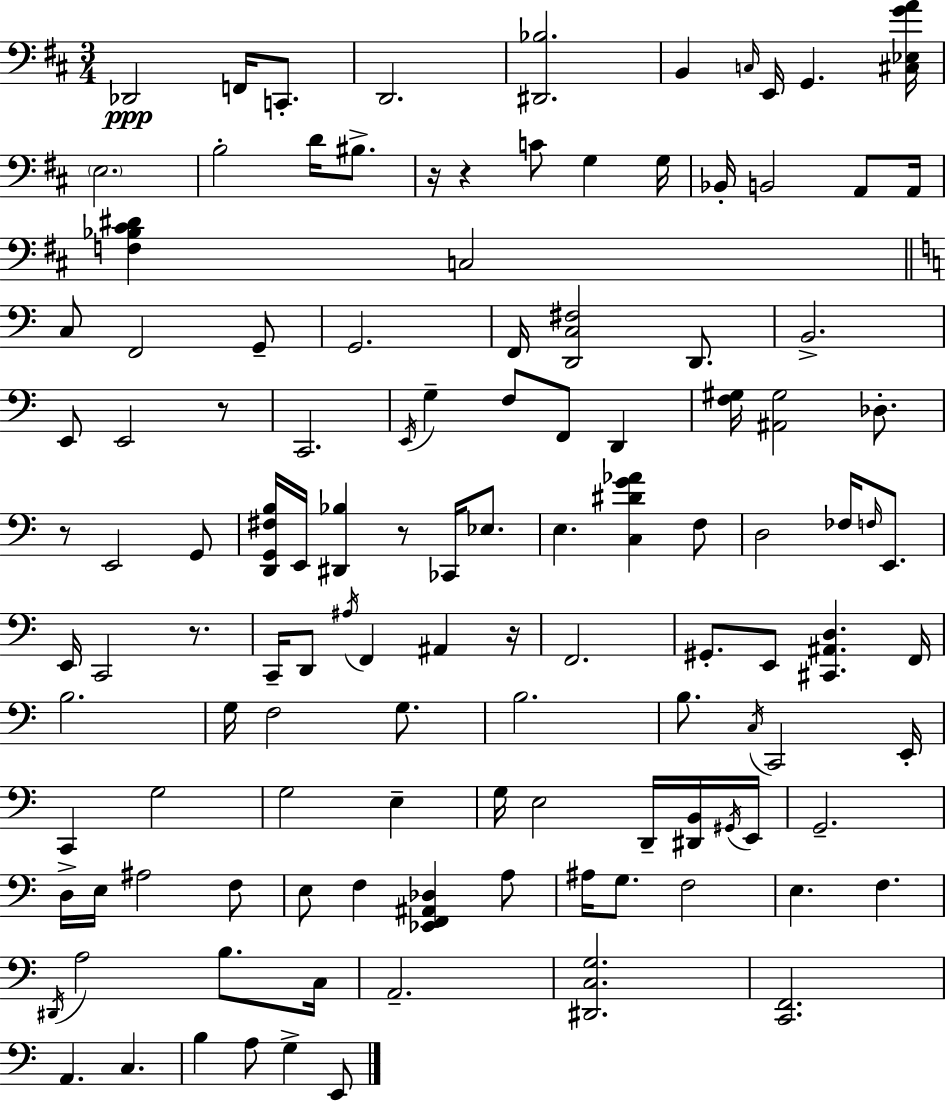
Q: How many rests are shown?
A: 7